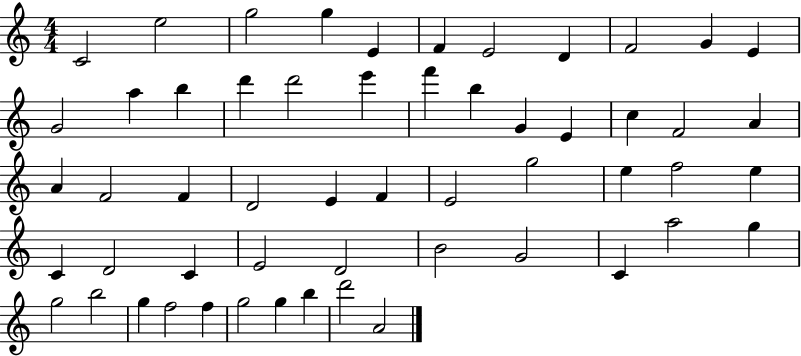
X:1
T:
M:4/4
L:1/8
K:C
C4 e4 | g4 g2 E2 | F2 E4 D2 | F4 G2 E2 |
G4 a2 b2 | d'2 d'4 e'2 | f'2 b2 G2 E2 | c2 F4 A2 |
A2 F4 F2 | D4 E2 F2 | E4 g4 | e2 f4 e2 |
C2 D4 C2 | E4 D4 | B4 G4 | C2 a4 g2 |
g4 b4 | g2 f4 f2 | g4 g2 b2 | d'4 A4 |]